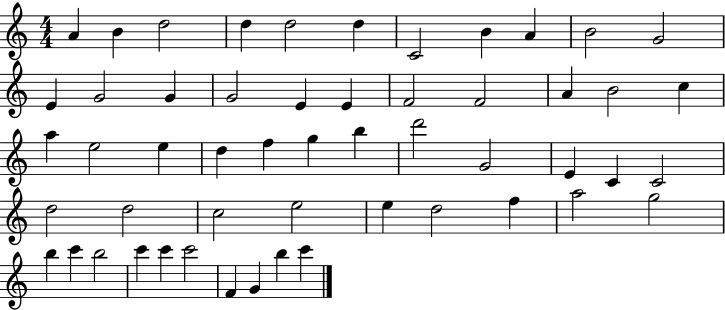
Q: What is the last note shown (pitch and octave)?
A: C6